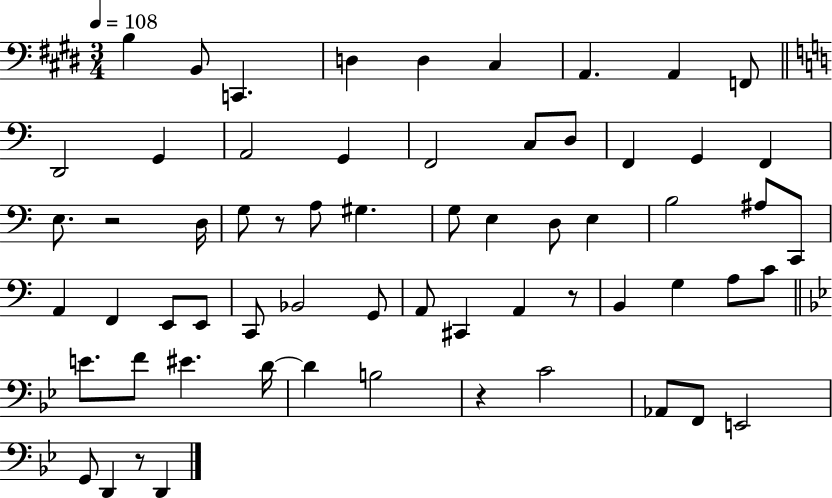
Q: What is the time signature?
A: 3/4